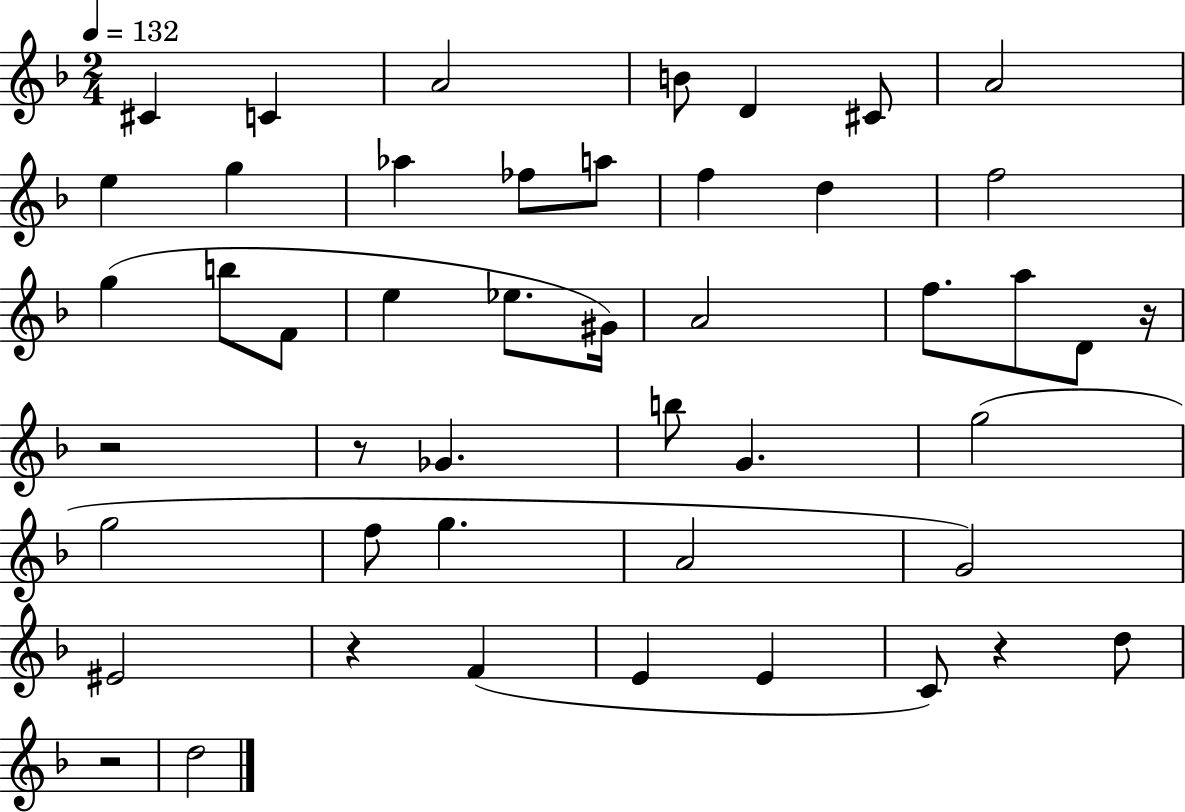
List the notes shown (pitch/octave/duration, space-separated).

C#4/q C4/q A4/h B4/e D4/q C#4/e A4/h E5/q G5/q Ab5/q Fb5/e A5/e F5/q D5/q F5/h G5/q B5/e F4/e E5/q Eb5/e. G#4/s A4/h F5/e. A5/e D4/e R/s R/h R/e Gb4/q. B5/e G4/q. G5/h G5/h F5/e G5/q. A4/h G4/h E#4/h R/q F4/q E4/q E4/q C4/e R/q D5/e R/h D5/h